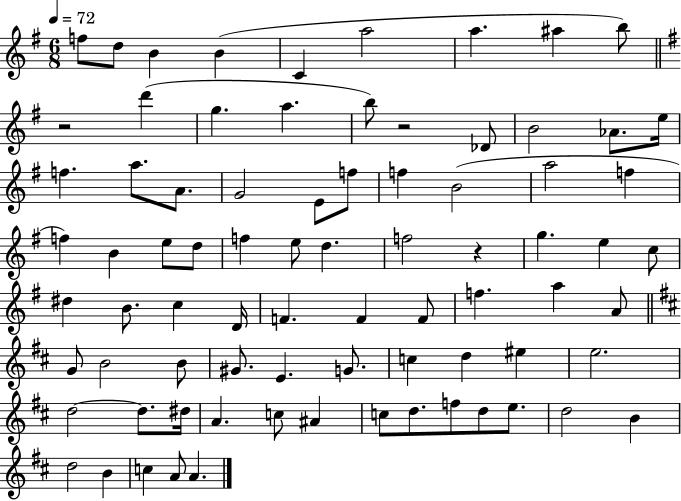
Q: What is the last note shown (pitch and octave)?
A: A4